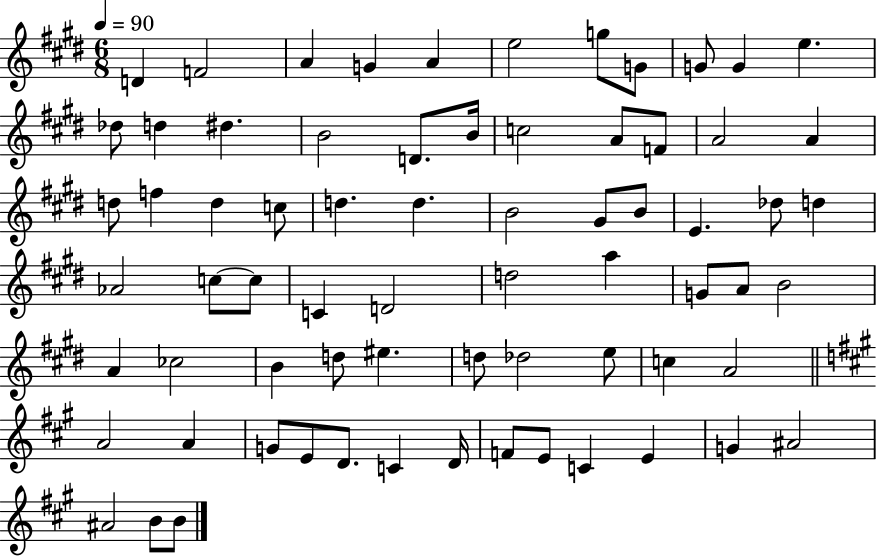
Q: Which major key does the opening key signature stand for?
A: E major